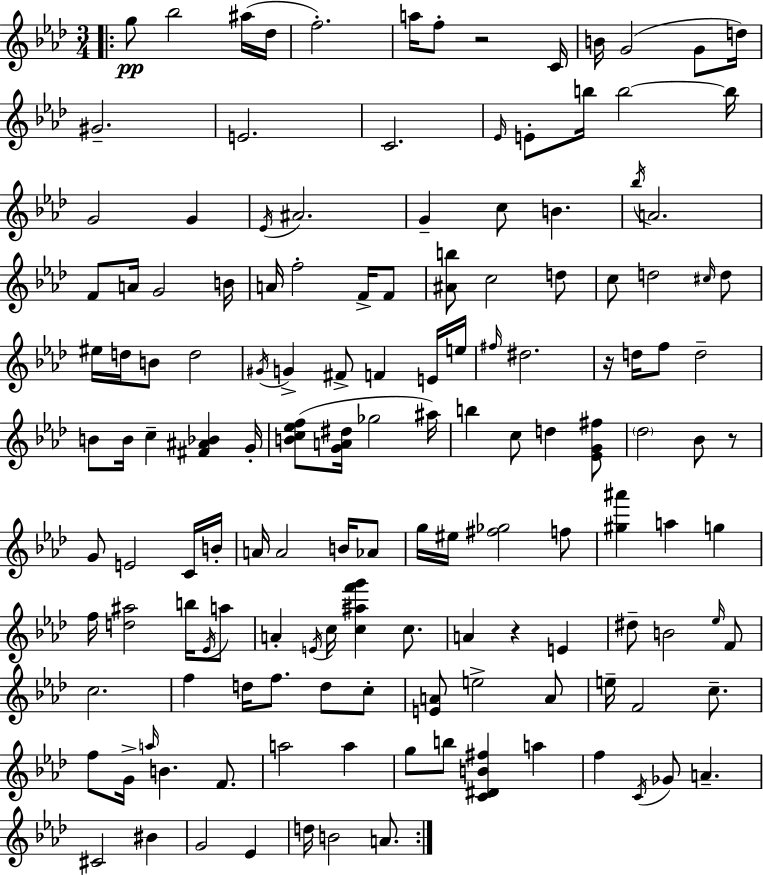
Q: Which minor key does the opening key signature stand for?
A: F minor